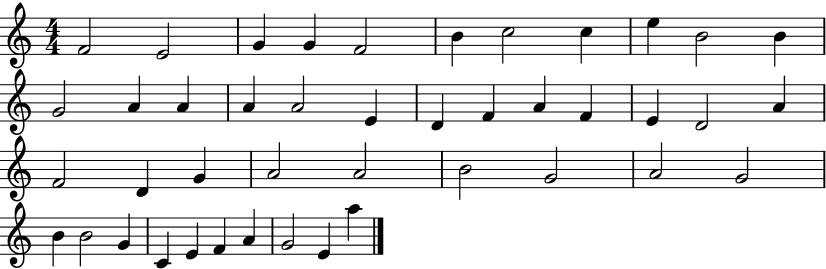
{
  \clef treble
  \numericTimeSignature
  \time 4/4
  \key c \major
  f'2 e'2 | g'4 g'4 f'2 | b'4 c''2 c''4 | e''4 b'2 b'4 | \break g'2 a'4 a'4 | a'4 a'2 e'4 | d'4 f'4 a'4 f'4 | e'4 d'2 a'4 | \break f'2 d'4 g'4 | a'2 a'2 | b'2 g'2 | a'2 g'2 | \break b'4 b'2 g'4 | c'4 e'4 f'4 a'4 | g'2 e'4 a''4 | \bar "|."
}